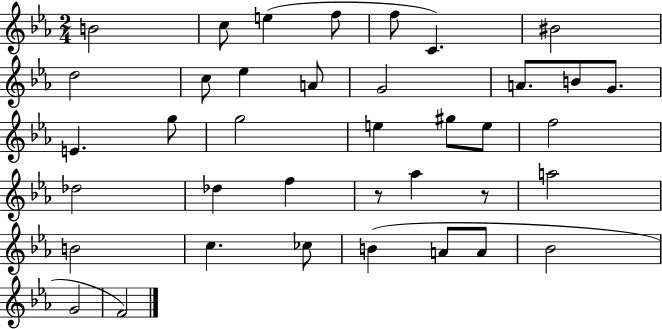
{
  \clef treble
  \numericTimeSignature
  \time 2/4
  \key ees \major
  b'2 | c''8 e''4( f''8 | f''8 c'4.) | bis'2 | \break d''2 | c''8 ees''4 a'8 | g'2 | a'8. b'8 g'8. | \break e'4. g''8 | g''2 | e''4 gis''8 e''8 | f''2 | \break des''2 | des''4 f''4 | r8 aes''4 r8 | a''2 | \break b'2 | c''4. ces''8 | b'4( a'8 a'8 | bes'2 | \break g'2 | f'2) | \bar "|."
}